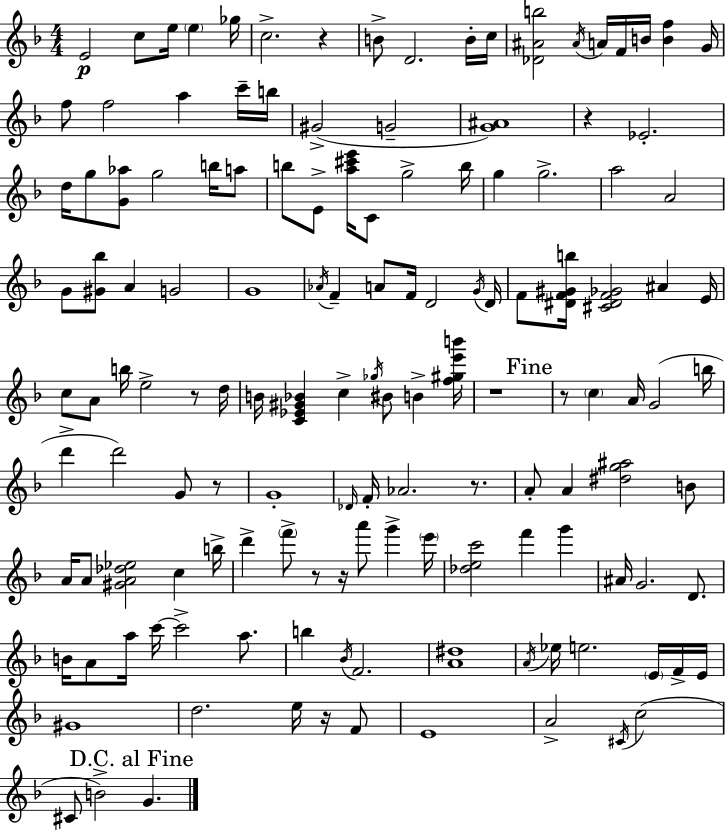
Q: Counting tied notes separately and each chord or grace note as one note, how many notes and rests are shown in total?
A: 139